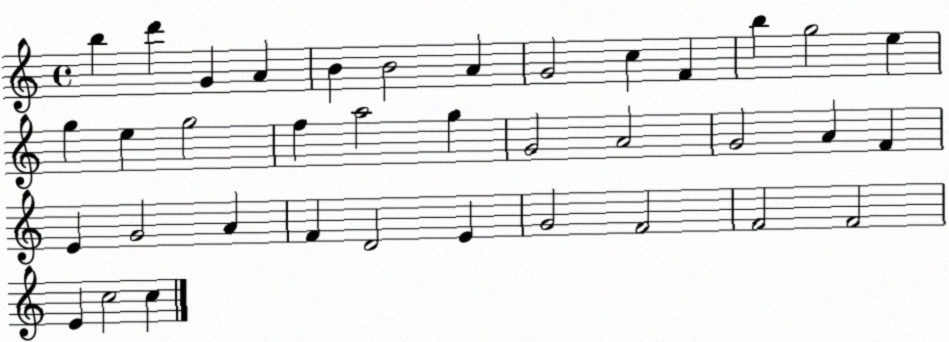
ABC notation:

X:1
T:
M:C
L:1/8
K:C
b2 d'2 G2 A2 | B2 B4 A2 | G4 c2 F2 | b2 g4 e2 |
g2 e2 g4 | f2 a4 g2 | G4 A4 | G4 A2 F2 |
E2 G4 A2 | F2 D4 E2 | G4 F4 | F4 F4 |
E2 c4 c2 |]